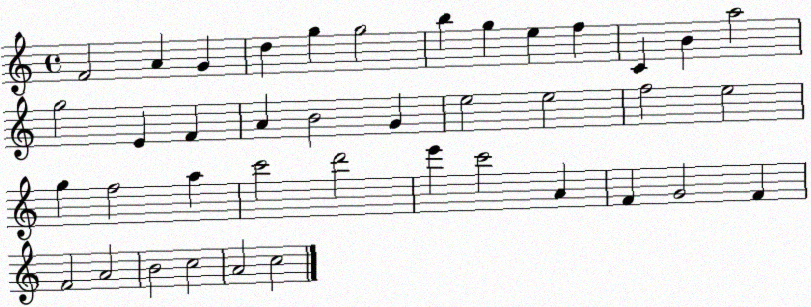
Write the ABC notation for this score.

X:1
T:
M:C
L:1/8
K:C
F4 A2 G2 | d2 g2 g4 | b2 g2 e2 f2 | C2 B2 a4 |
g4 E2 F2 | A2 B4 G2 | e4 e4 | f4 e4 |
g2 f4 a2 | c'4 d'4 | e'2 c'4 A2 | F2 G4 F2 |
F4 A4 | B4 c4 | A4 c4 |]